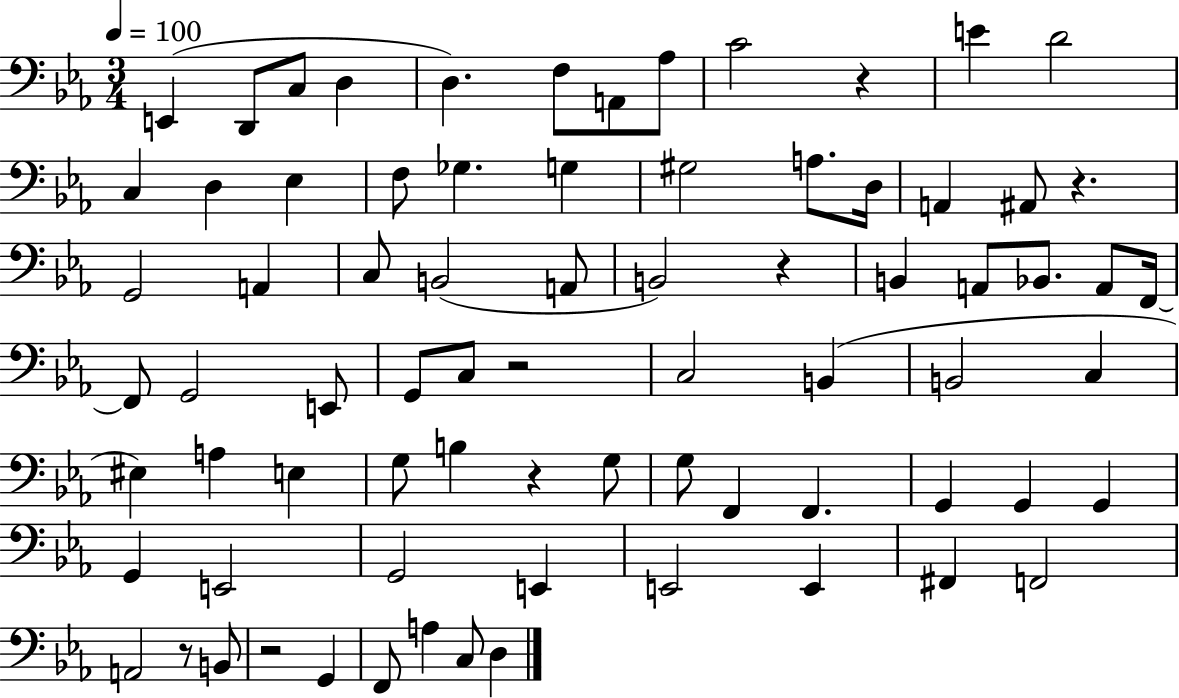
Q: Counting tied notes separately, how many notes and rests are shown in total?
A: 76